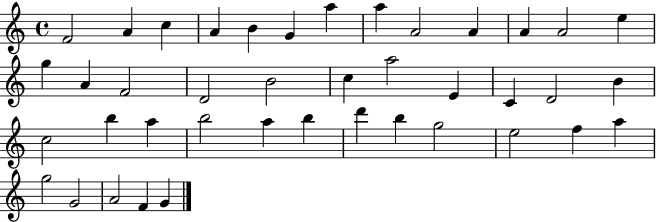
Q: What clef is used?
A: treble